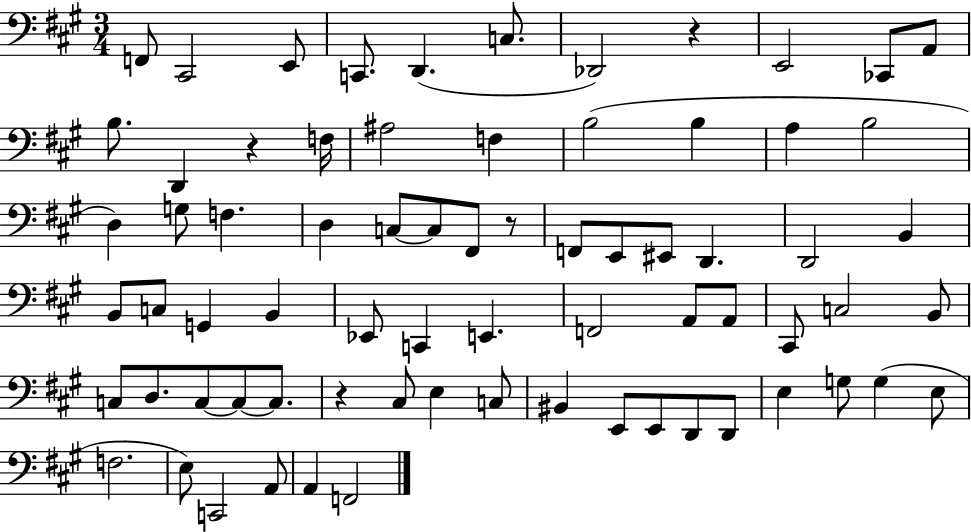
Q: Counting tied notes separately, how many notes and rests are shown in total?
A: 72